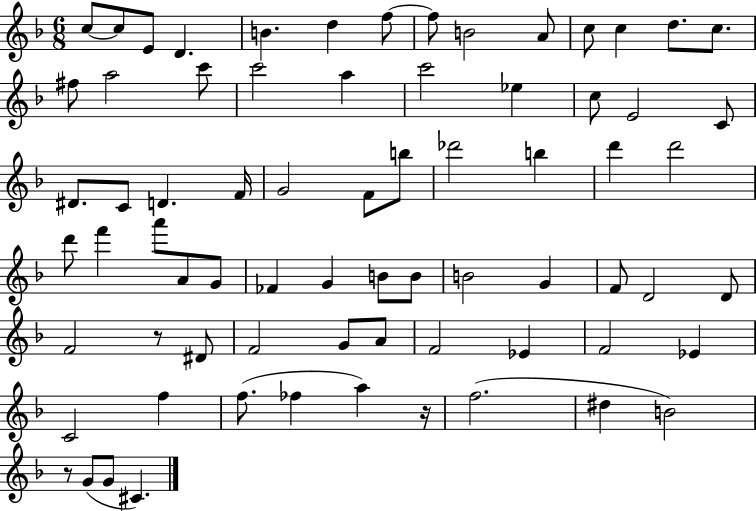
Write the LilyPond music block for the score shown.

{
  \clef treble
  \numericTimeSignature
  \time 6/8
  \key f \major
  c''8~ c''8 e'8 d'4. | b'4. d''4 f''8~ | f''8 b'2 a'8 | c''8 c''4 d''8. c''8. | \break fis''8 a''2 c'''8 | c'''2 a''4 | c'''2 ees''4 | c''8 e'2 c'8 | \break dis'8. c'8 d'4. f'16 | g'2 f'8 b''8 | des'''2 b''4 | d'''4 d'''2 | \break d'''8 f'''4 a'''8 a'8 g'8 | fes'4 g'4 b'8 b'8 | b'2 g'4 | f'8 d'2 d'8 | \break f'2 r8 dis'8 | f'2 g'8 a'8 | f'2 ees'4 | f'2 ees'4 | \break c'2 f''4 | f''8.( fes''4 a''4) r16 | f''2.( | dis''4 b'2) | \break r8 g'8( g'8 cis'4.) | \bar "|."
}